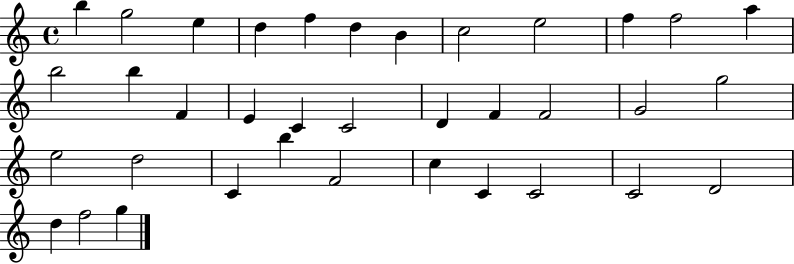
X:1
T:
M:C
L:1/8
K:C
b2 g4 e2 | d2 f2 d2 B2 | c4 e4 | f2 f4 a2 |
b4 b2 F2 | E2 C2 C4 | D2 F2 F4 | G4 g4 |
e4 d4 | C2 b2 F4 | c2 C2 C4 | C4 D4 |
d2 f4 g2 |]